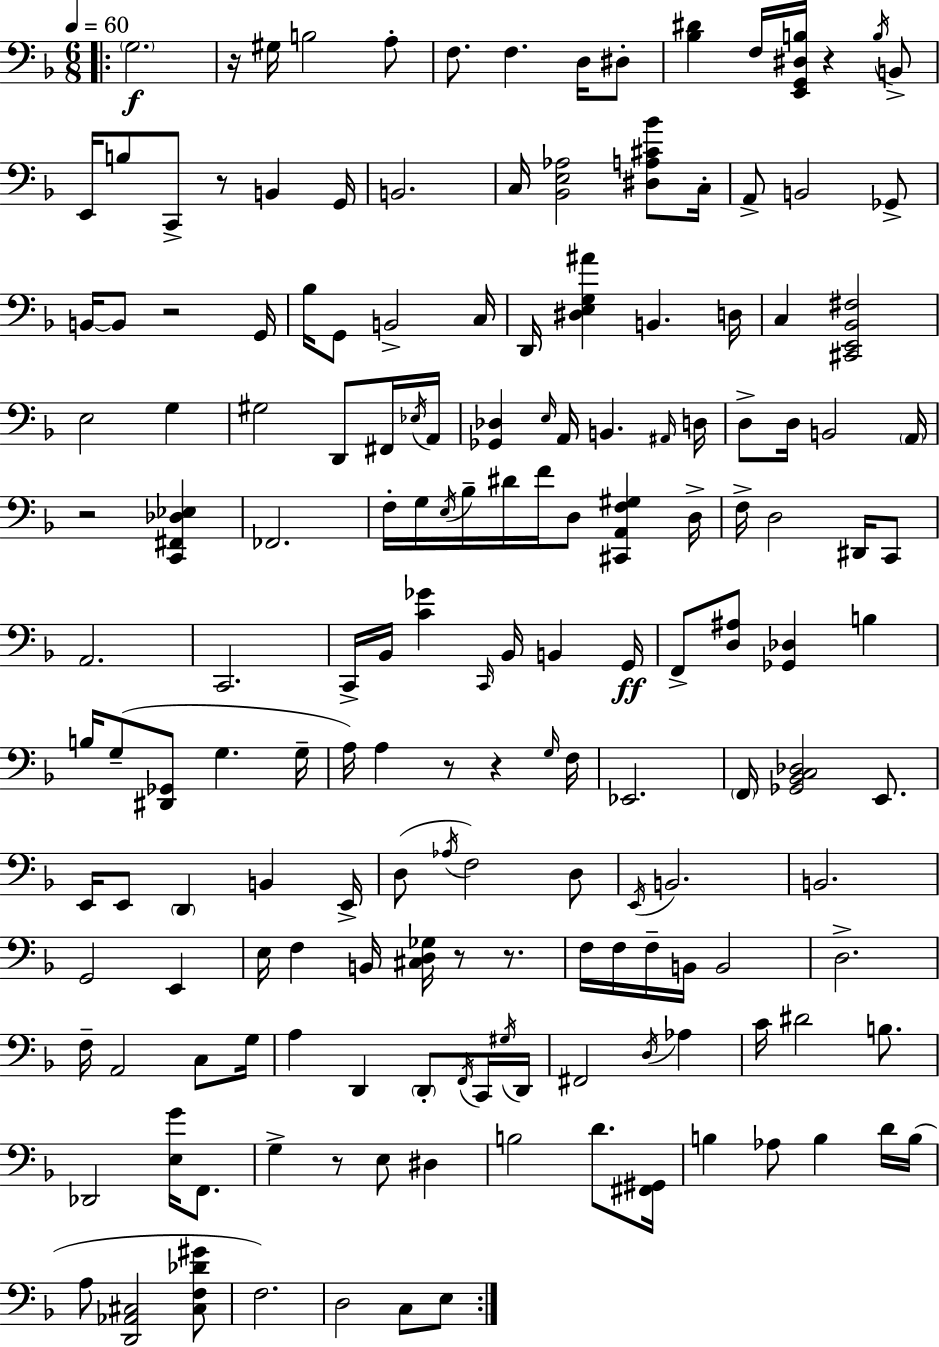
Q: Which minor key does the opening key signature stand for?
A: D minor